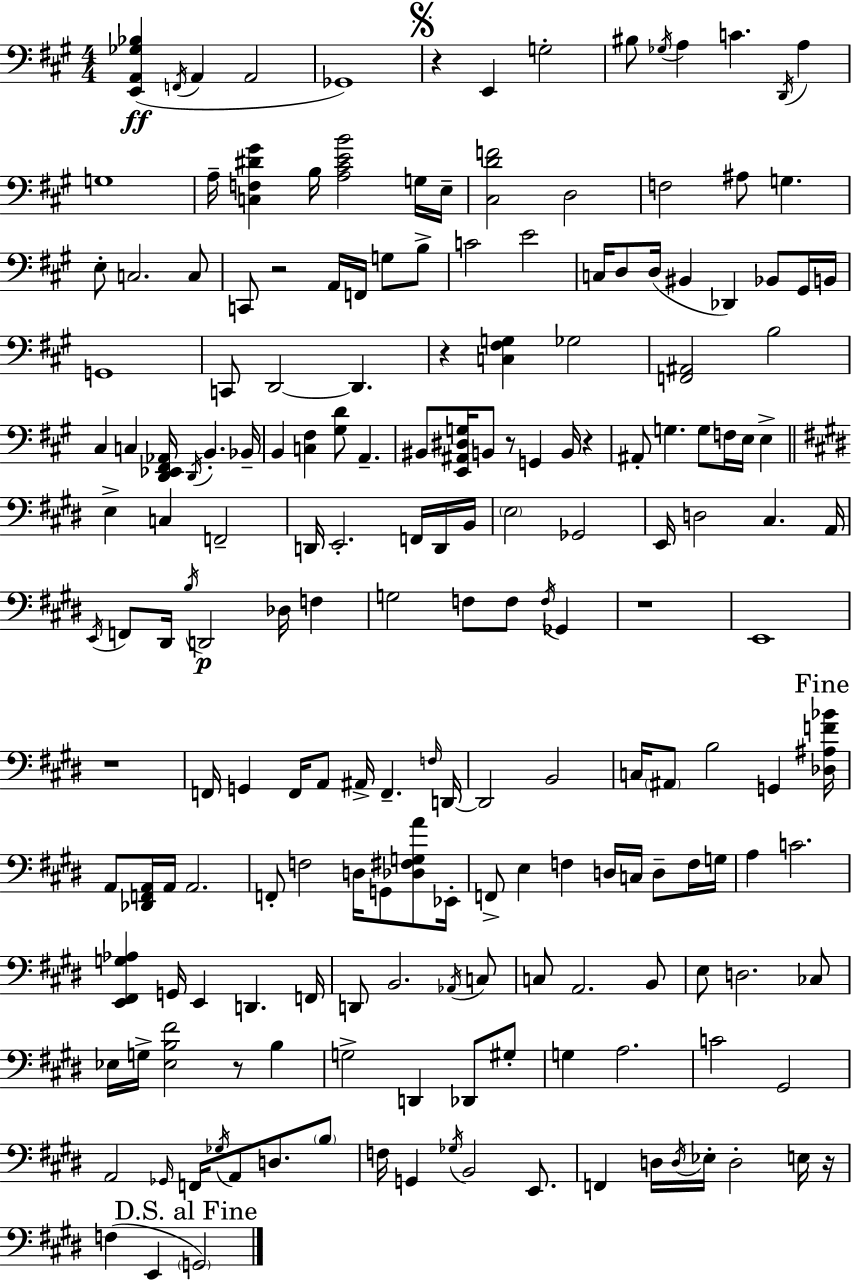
X:1
T:
M:4/4
L:1/8
K:A clef=bass
(!ff![E,,A,,_G,_B,]2 {/=F,,/2} A,,2 A,,4 | _G,,8) !segno!| z2 E,,2 .=G,4 | ^B, {/_G,/2} A,2 =C3 {/D,,/2} A,2 |
=G,8 | !tenuto!A,/2 [=C,=F,^DG]2 B,/2 [A,^CEB]4 =G,/2 !tenuto!E,/2 | [C,D=F]4 D,4 | =F,4 ^A, =G,3 |
.E, =C,6 =C, | =C,, z4 A,,/2 =F,,/2 =G, !accent!B, | =C4 E4 | =C,/2 D, (D,/2 ^B,,2 _D,,2) _B,, G,,/2 =B,,/2 |
=G,,8 | =C,, D,,4- D,,3 | z2 [=C,F,=G,]2 _G,4 | [=F,,^A,,]4 B,4 |
C,2 =C,2 [D,,_E,,F,,_A,,]/2 {/D,,/2} .B,,3 !tenuto!_B,,/2 | B,,2 [=C,F,]2 [G,D] !tenuto!A,,3 | ^B,, [E,,^A,,^D,=G,]/2 =B,, z =G,,2 =B,,/2 z2 | .^A,, =G,3 =G, =F,/2 E,/2 !accent!E,2 ||
K:E clef=bass
!accent!E,2 =C,2 !tenuto!=F,,4 | =D,,/2 .E,,6 =F,,/2 =D,,/2 B,,/2 | E,4 _G,,4 | E,,/2 =D,4 C,3 A,,/2 |
{/E,,/2} =F,, D,,/2 {/B,/2} !p!=D,,4 _D,/2 =F,2 | =G,4 =F, =F, {/=F,/2} _G,,2 | z8 | E,,8 |
z8 | =F,,/2 =G,,2 =F,,/2 A,, !accent!^A,,/2 !tenuto!=F,,3 {=F,/2} =D,,/2- | =D,,4 B,,4 | =C,/2 ^A,, B,4 =G,,2 [_D,^A,=F_B]/2 "^Fine"|
A,, [_D,,=F,,A,,]/2 A,,/2 A,,6 | .=F,, =F,4 =D,/2 =G,, [_D,^F,=G,A] ._E,,/2 | !accent!=F,, E,2 =F,2 =D,/2 =C,/2 !tenuto!=D, =F,/2 =G,/2 | A,2 =C6 |
[E,,F,,=G,_A,]2 =G,,/2 E,,2 =D,,3 =F,,/2 | =D,, B,,6 {/_A,,/2} =C, | =C, A,,6 B,, | E, =D,6 _C, |
_E,/2 !accent!=G,/2 [_E,B,F]4 z B,2 | !accent!=G,4 =D,,2 _D,, .^G, | =G,2 A,6 | =C4 G,,4 |
A,,4 {_G,,/2} =F,,/2 {/_G,/2} A,, =D,3/2 B, | =F,/2 =G,,2 {/_G,/2} B,,4 E,,3/2 | =F,,2 =D,/2 {/=D,/2} ._E,/2 .=D,4 =E,/2 z/2 | (=F,2 E,,2 =G,,4) "^D.S. al Fine"|]